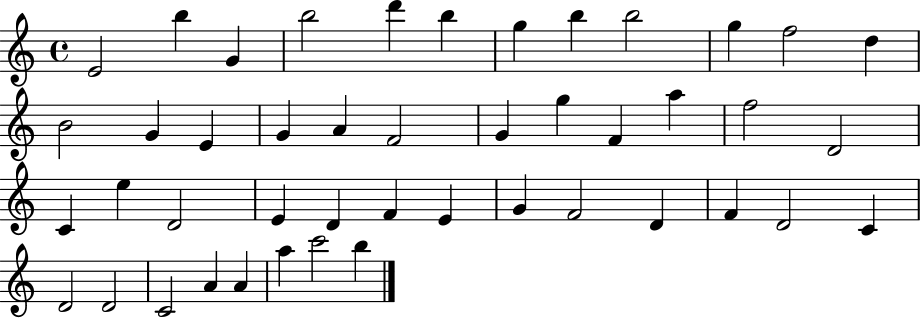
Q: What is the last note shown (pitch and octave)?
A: B5